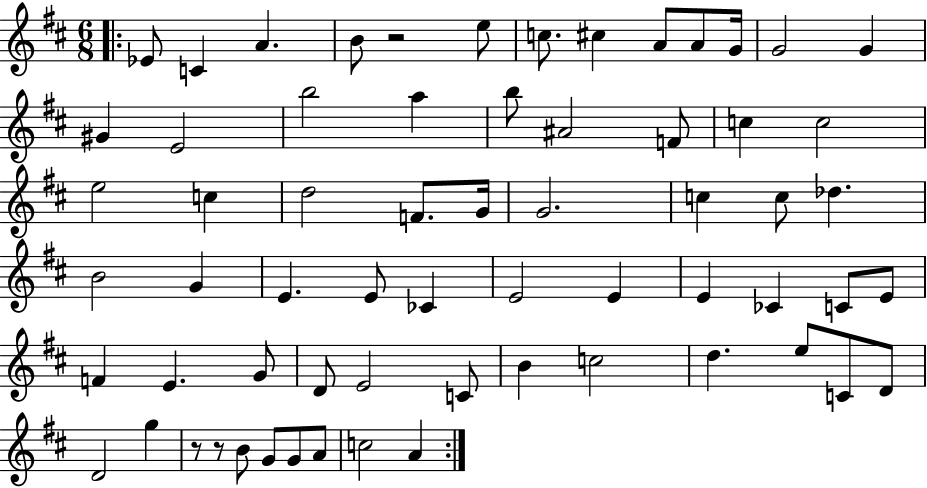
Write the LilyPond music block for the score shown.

{
  \clef treble
  \numericTimeSignature
  \time 6/8
  \key d \major
  \repeat volta 2 { \bar ".|:" ees'8 c'4 a'4. | b'8 r2 e''8 | c''8. cis''4 a'8 a'8 g'16 | g'2 g'4 | \break gis'4 e'2 | b''2 a''4 | b''8 ais'2 f'8 | c''4 c''2 | \break e''2 c''4 | d''2 f'8. g'16 | g'2. | c''4 c''8 des''4. | \break b'2 g'4 | e'4. e'8 ces'4 | e'2 e'4 | e'4 ces'4 c'8 e'8 | \break f'4 e'4. g'8 | d'8 e'2 c'8 | b'4 c''2 | d''4. e''8 c'8 d'8 | \break d'2 g''4 | r8 r8 b'8 g'8 g'8 a'8 | c''2 a'4 | }
}